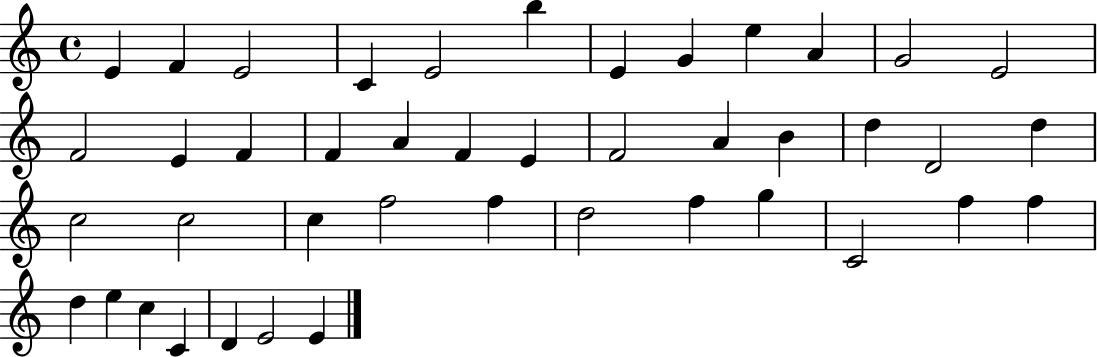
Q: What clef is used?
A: treble